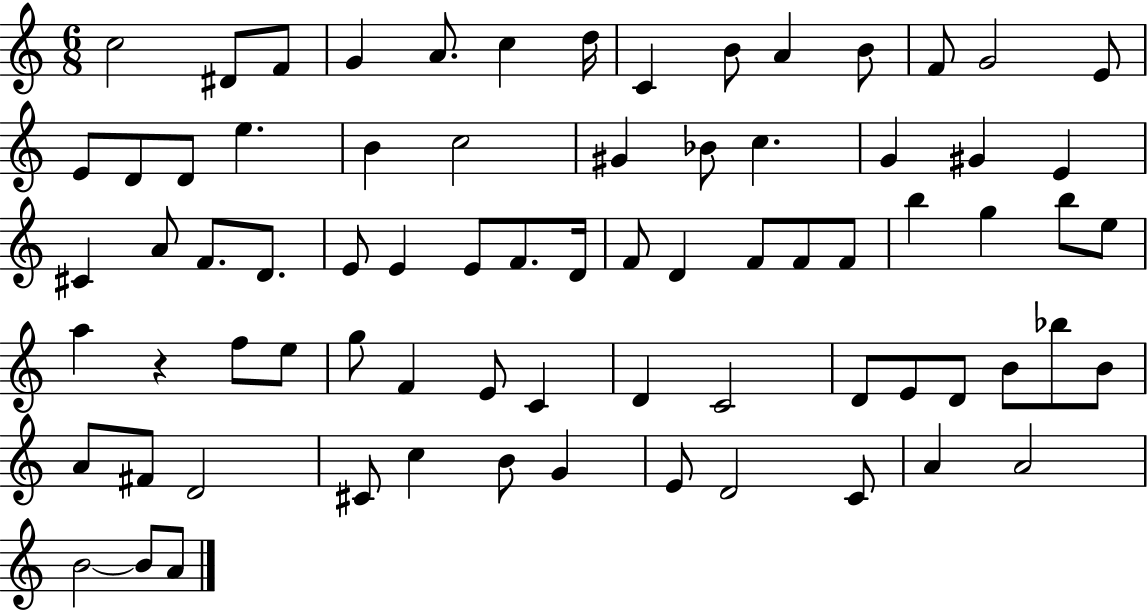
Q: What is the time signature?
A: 6/8